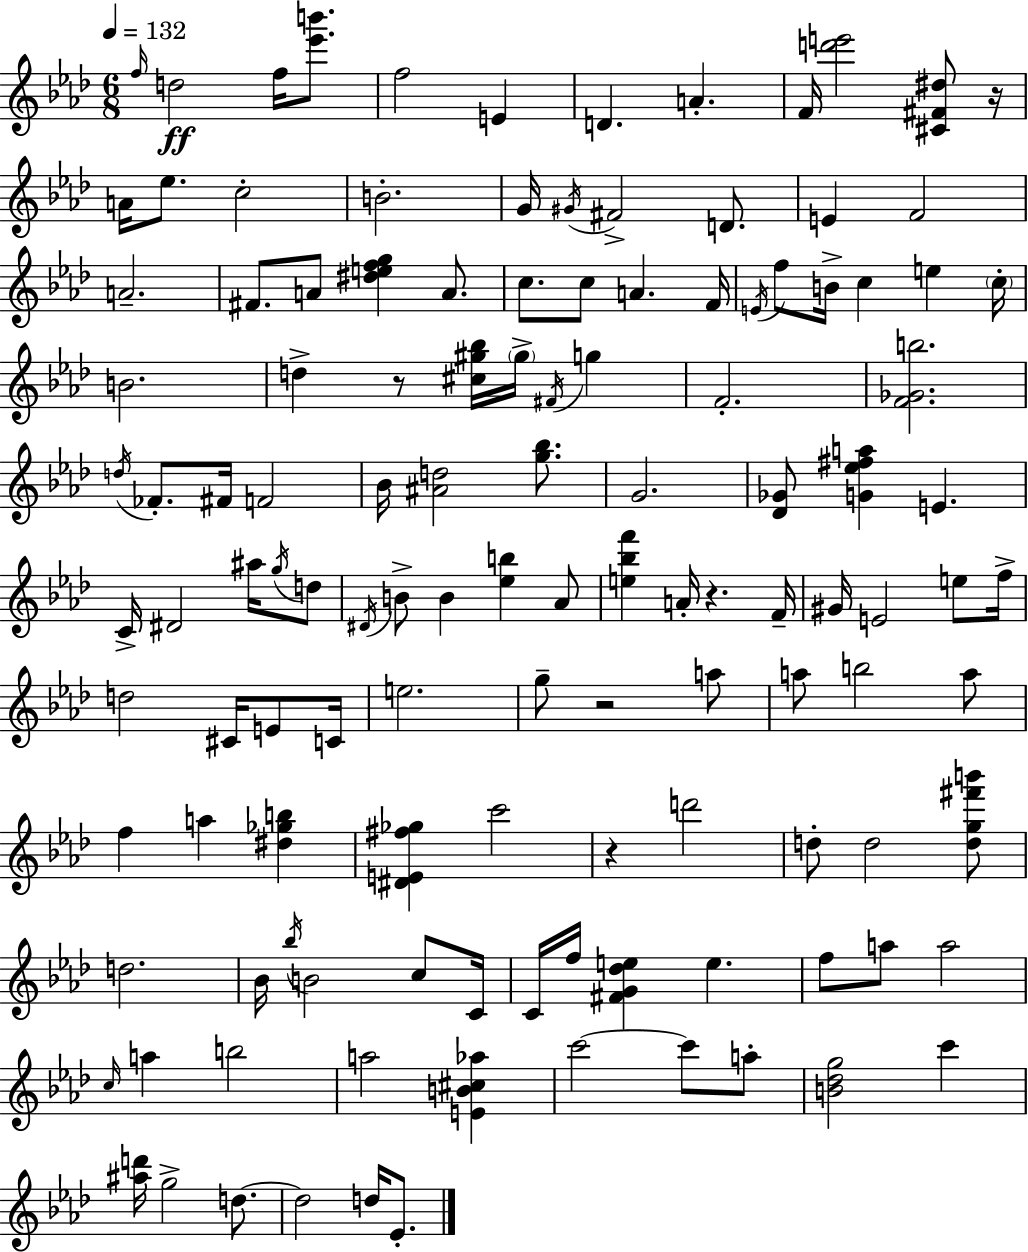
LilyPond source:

{
  \clef treble
  \numericTimeSignature
  \time 6/8
  \key aes \major
  \tempo 4 = 132
  \grace { f''16 }\ff d''2 f''16 <ees''' b'''>8. | f''2 e'4 | d'4. a'4.-. | f'16 <d''' e'''>2 <cis' fis' dis''>8 r16 | \break a'16 ees''8. c''2-. | b'2.-. | g'16 \acciaccatura { gis'16 } fis'2-> d'8. | e'4 f'2 | \break a'2.-- | fis'8. a'8 <dis'' e'' f'' g''>4 a'8. | c''8. c''8 a'4. f'16 | \acciaccatura { e'16 } f''8 b'16-> c''4 e''4 \parenthesize c''16-. | \break b'2. | d''4-> r8 <cis'' gis'' bes''>16 \parenthesize gis''16-> \acciaccatura { fis'16 } g''4 | f'2.-. | <f' ges' b''>2. | \break \acciaccatura { d''16 } fes'8.-. fis'16 f'2 | bes'16 <ais' d''>2 <g'' bes''>8. | g'2. | <des' ges'>8 <g' ees'' fis'' a''>4 e'4. | \break c'16-> dis'2 ais''16 \acciaccatura { g''16 } d''8 | \acciaccatura { dis'16 } b'8-> b'4 <ees'' b''>4 aes'8 | <e'' bes'' f'''>4 a'16-. r4. f'16-- | gis'16 e'2 e''8 f''16-> | \break d''2 cis'16 e'8 c'16 | e''2. | g''8-- r2 a''8 | a''8 b''2 a''8 | \break f''4 a''4 <dis'' ges'' b''>4 | <dis' e' fis'' ges''>4 c'''2 | r4 d'''2 | d''8-. d''2 <d'' g'' fis''' b'''>8 | \break d''2. | bes'16 \acciaccatura { bes''16 } b'2 c''8 c'16 | c'16 f''16 <fis' g' des'' e''>4 e''4. | f''8 a''8 a''2 | \break \grace { c''16 } a''4 b''2 | a''2 <e' b' cis'' aes''>4 | c'''2~ c'''8 a''8-. | <b' des'' g''>2 c'''4 | \break <ais'' d'''>16 g''2-> d''8.~ | d''2 d''16 ees'8.-. | \bar "|."
}